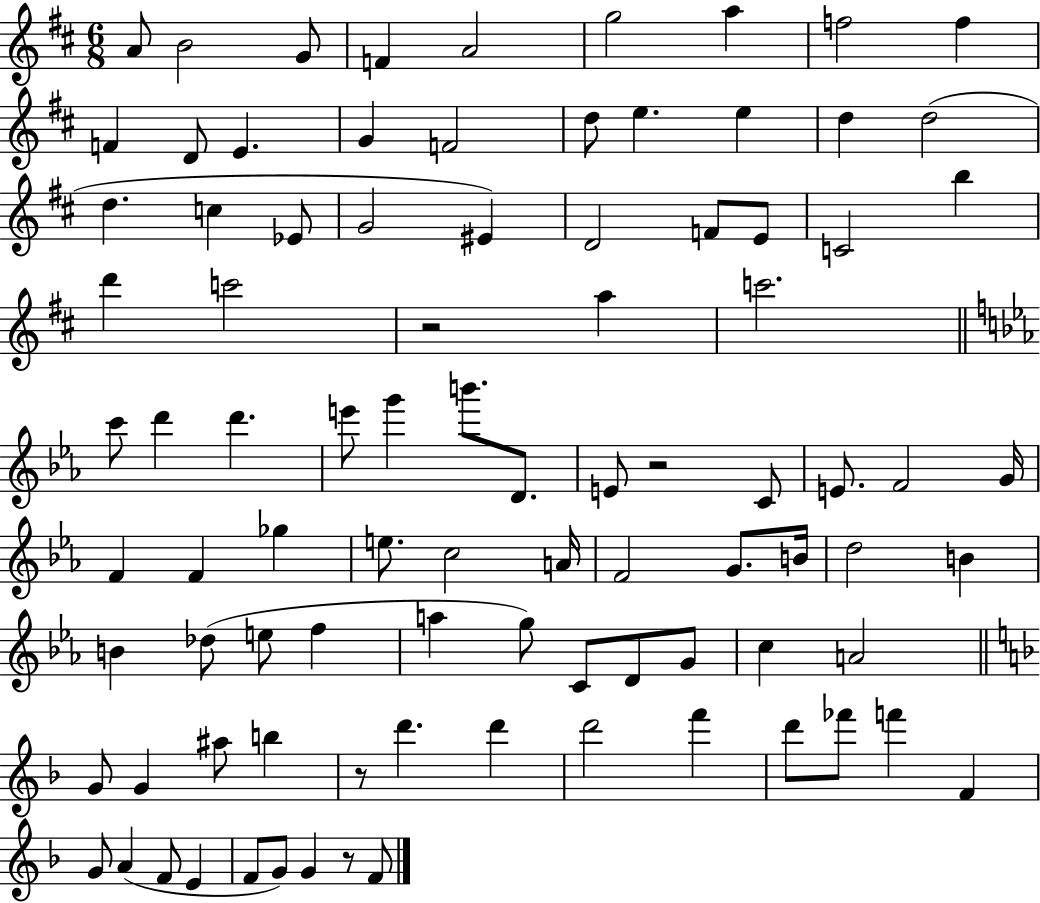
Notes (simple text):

A4/e B4/h G4/e F4/q A4/h G5/h A5/q F5/h F5/q F4/q D4/e E4/q. G4/q F4/h D5/e E5/q. E5/q D5/q D5/h D5/q. C5/q Eb4/e G4/h E#4/q D4/h F4/e E4/e C4/h B5/q D6/q C6/h R/h A5/q C6/h. C6/e D6/q D6/q. E6/e G6/q B6/e. D4/e. E4/e R/h C4/e E4/e. F4/h G4/s F4/q F4/q Gb5/q E5/e. C5/h A4/s F4/h G4/e. B4/s D5/h B4/q B4/q Db5/e E5/e F5/q A5/q G5/e C4/e D4/e G4/e C5/q A4/h G4/e G4/q A#5/e B5/q R/e D6/q. D6/q D6/h F6/q D6/e Fb6/e F6/q F4/q G4/e A4/q F4/e E4/q F4/e G4/e G4/q R/e F4/e